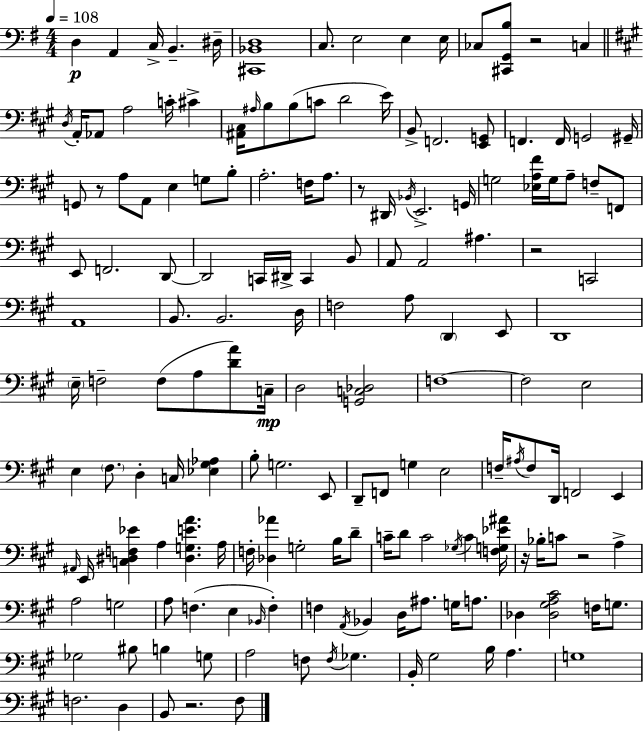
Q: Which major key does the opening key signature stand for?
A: G major